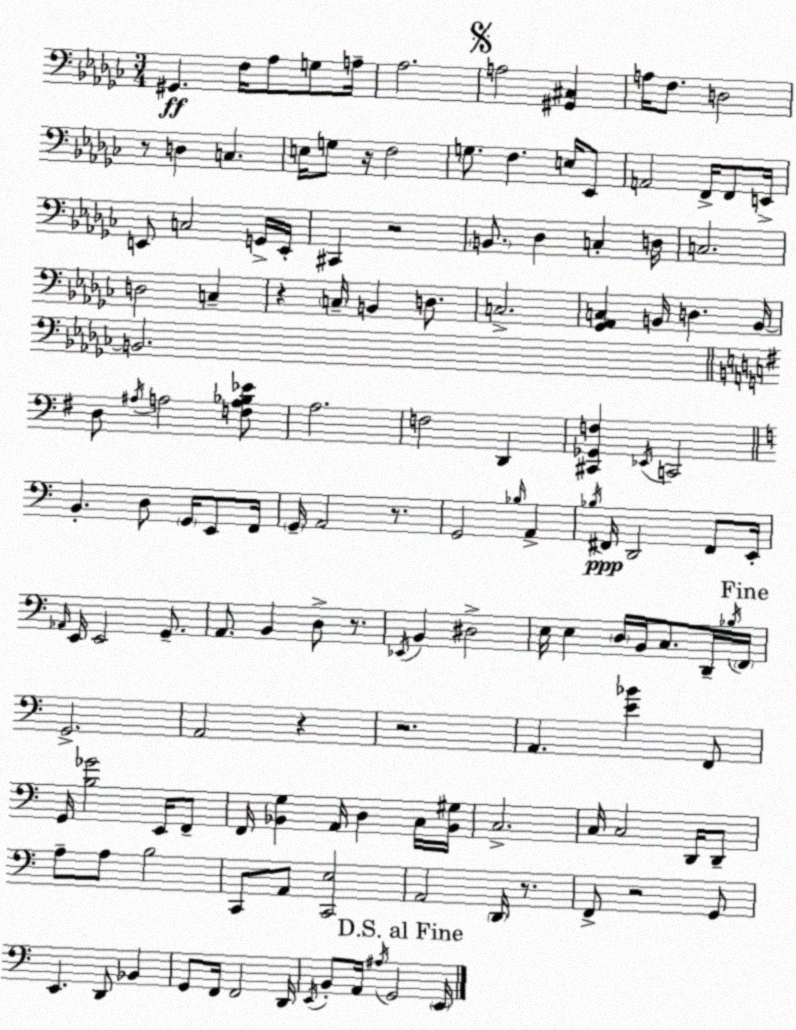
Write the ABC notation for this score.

X:1
T:
M:3/4
L:1/8
K:Ebm clef=bass
!ff!^G,,3 F,/2 A, =G, !tenuto!=A,/2 | A,6 !segno!| =A,4 [^G,,^C,]2 | =A,/2 F,3/2 =D,4 |
z =D,2 =C,3 | =E,/2 =G, z/2 F,4 | =G,3/2 F,3 =E,/2 _E,, | =A,,4 !accent!F,,/2 F,, !accent!=E,,/2 |
=E,, =C,4 !accent!=G,,/2 .=E,,/2 | ^C,,2 z4 | =B,,3/2 D,2 .=C,2 =D,/2 | =C,6 |
=D,4 !tenuto!=C,2 | z2 !tenuto!=C,/2 =B,,2 =D,3/2 | !accent!=C,6 | [G,,A,,=C,]2 =B,,/2 =D,3 =B,,/2- |
=B,,6 ||
K:G clef=bass
D, {/^A,/2} =A,4 [=F,=A,_B,_E] | A,6 | =F,4 D,,2 | [^C,,_G,,=F,]2 {/_E,,/2} =C,,4 ||
K:Am clef=bass
.B,,3 D, G,,/2 E,, F,,/2 | !tenuto!G,,/2 A,,4 z3/2 | G,,4 {_B,/2} !accent!A,,2 | {/_B,/2} !ppp!^F,,/2 D,,4 ^F,, .E,,/2 |
{_A,,/2} E,,/2 E,,4 !tenuto!G,,3/2 | A,,3/2 B,,2 !accent!D, z3/2 | {/_E,,/2} B,,2 !accent!^D,4 | E,/2 E,2 D,/2 B,,/2 C,3/2 !tenuto!D,,/2 {/_B,/2} F,,/2 "^Fine"|
!accent!G,,6 | A,,4 z2 | z6 | A,,3 [E_B]2 F,, |
G,,/2 [B,_G]4 E,,/2 !tenuto!F,, | F,,/2 [_B,,G,]2 A,,/2 D,2 C,/2 [_B,,^G,]/2 | !accent!C,6 | C,/2 C,4 D,,/2 !tenuto!D,, |
!tenuto!A, A, B,4 | C,, A,, [C,,E,]4 | A,,4 D,,/2 z3/2 | !accent!F,, z4 G,, |
E,,3 D,, _B,,2 | G,, F,,/2 F,,4 D,,/2 | {/E,,/2} .B,, A,,/2 {/^A,/2} G,,4 E,,/2 "^D.S. al Fine"|]